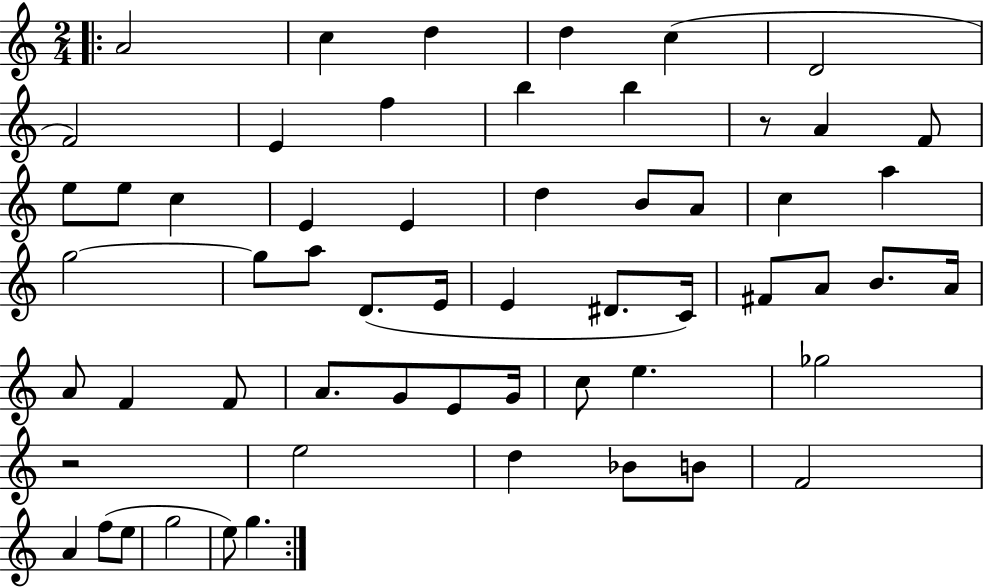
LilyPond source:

{
  \clef treble
  \numericTimeSignature
  \time 2/4
  \key c \major
  \repeat volta 2 { \bar ".|:" a'2 | c''4 d''4 | d''4 c''4( | d'2 | \break f'2) | e'4 f''4 | b''4 b''4 | r8 a'4 f'8 | \break e''8 e''8 c''4 | e'4 e'4 | d''4 b'8 a'8 | c''4 a''4 | \break g''2~ | g''8 a''8 d'8.( e'16 | e'4 dis'8. c'16) | fis'8 a'8 b'8. a'16 | \break a'8 f'4 f'8 | a'8. g'8 e'8 g'16 | c''8 e''4. | ges''2 | \break r2 | e''2 | d''4 bes'8 b'8 | f'2 | \break a'4 f''8( e''8 | g''2 | e''8) g''4. | }
}